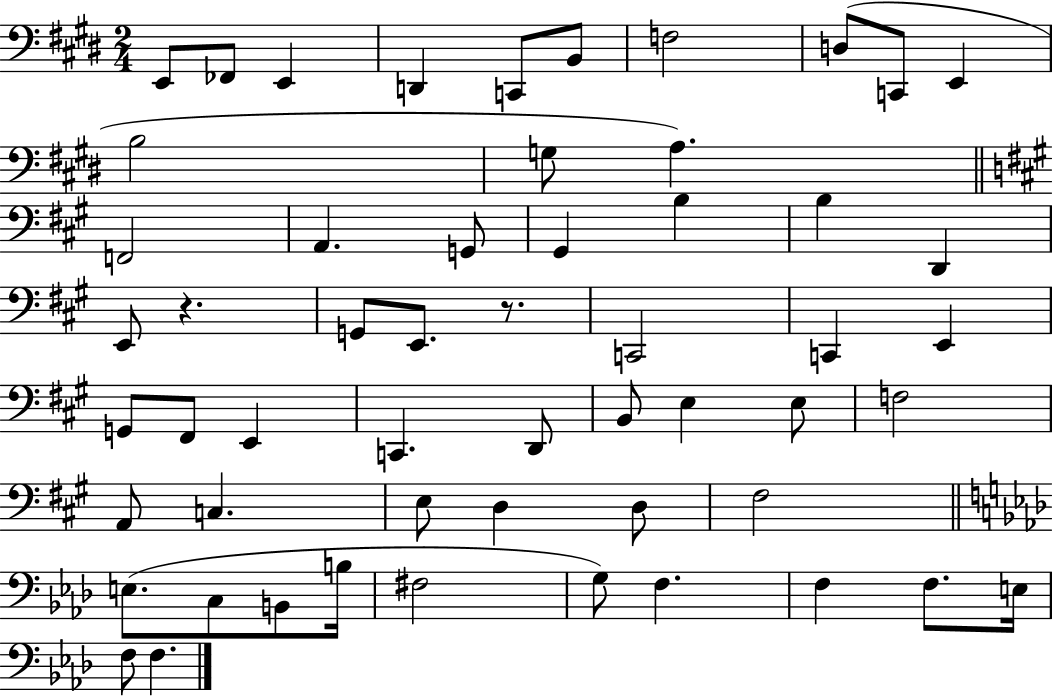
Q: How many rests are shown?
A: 2